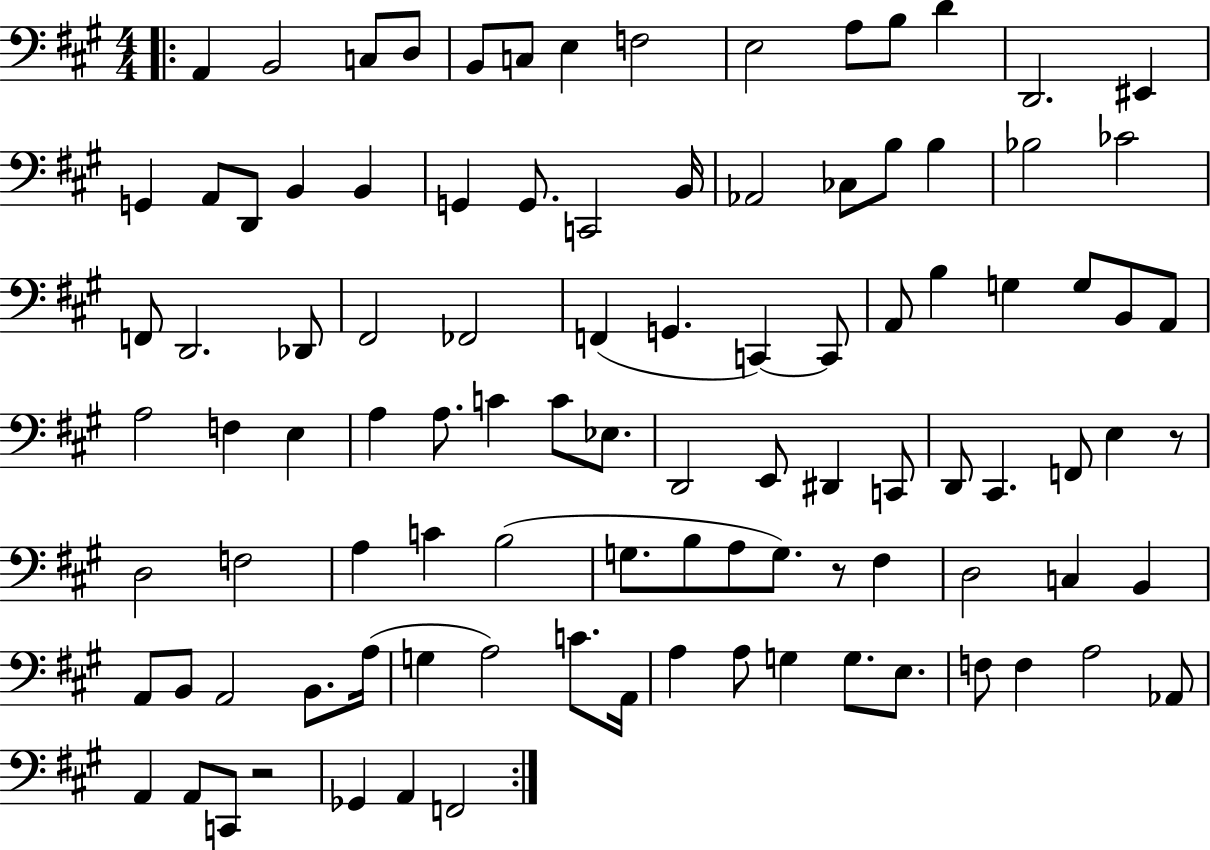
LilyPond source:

{
  \clef bass
  \numericTimeSignature
  \time 4/4
  \key a \major
  \repeat volta 2 { \bar ".|:" a,4 b,2 c8 d8 | b,8 c8 e4 f2 | e2 a8 b8 d'4 | d,2. eis,4 | \break g,4 a,8 d,8 b,4 b,4 | g,4 g,8. c,2 b,16 | aes,2 ces8 b8 b4 | bes2 ces'2 | \break f,8 d,2. des,8 | fis,2 fes,2 | f,4( g,4. c,4~) c,8 | a,8 b4 g4 g8 b,8 a,8 | \break a2 f4 e4 | a4 a8. c'4 c'8 ees8. | d,2 e,8 dis,4 c,8 | d,8 cis,4. f,8 e4 r8 | \break d2 f2 | a4 c'4 b2( | g8. b8 a8 g8.) r8 fis4 | d2 c4 b,4 | \break a,8 b,8 a,2 b,8. a16( | g4 a2) c'8. a,16 | a4 a8 g4 g8. e8. | f8 f4 a2 aes,8 | \break a,4 a,8 c,8 r2 | ges,4 a,4 f,2 | }
}